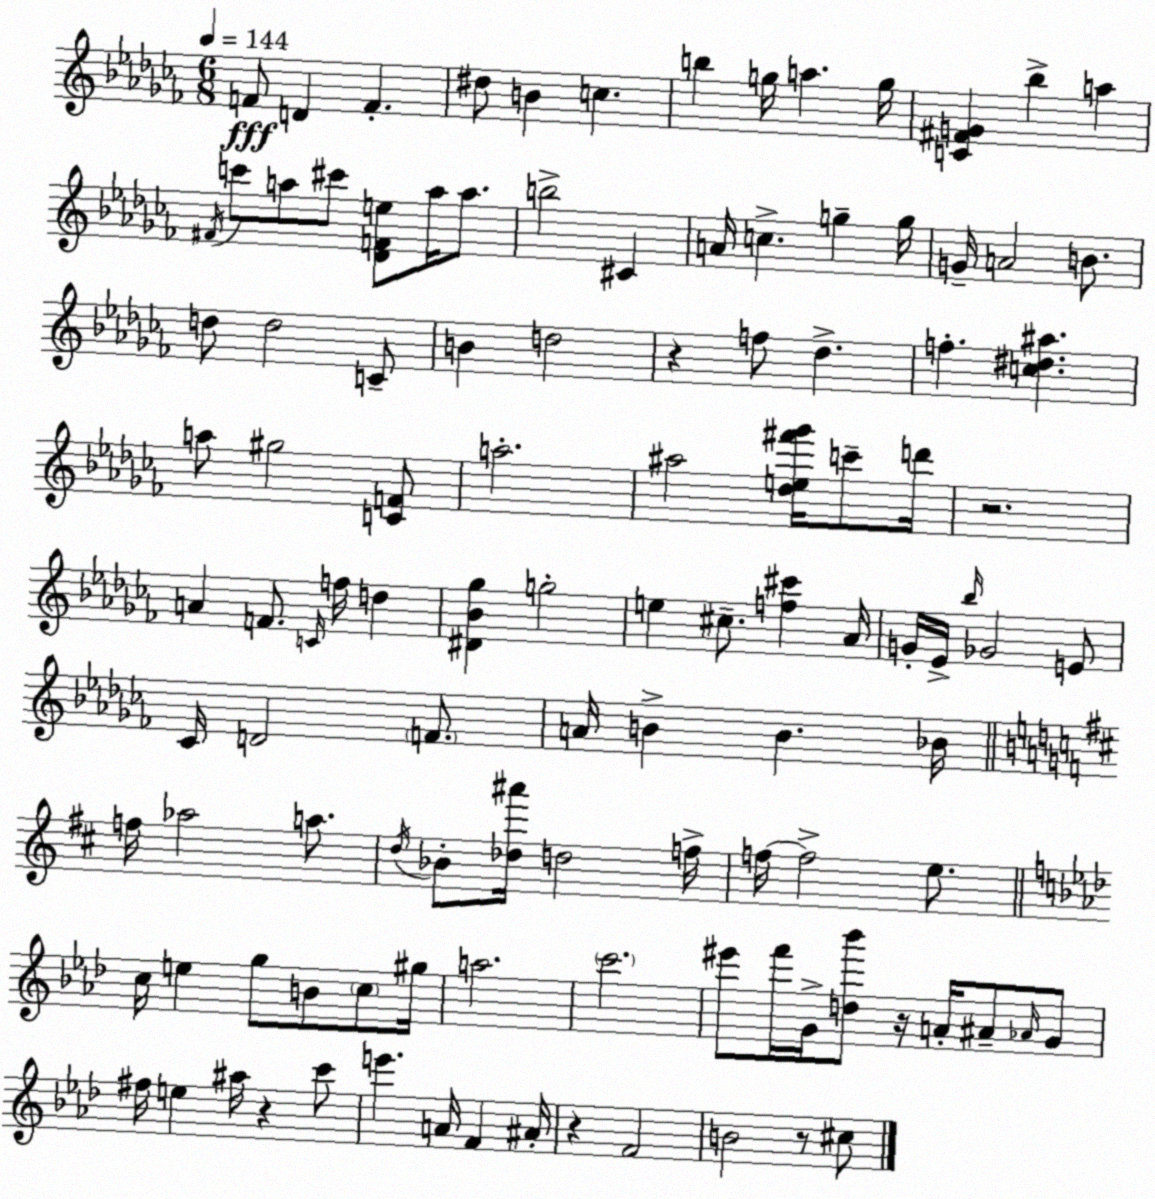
X:1
T:
M:6/8
L:1/8
Q:1/4=144
K:Abm
!fff!=F =D2 .=F3 | ^d =B2 =c3 | =b2 =g/2 =a3 =g/2 | [=C^F=G]2 !accent!b2 =a2 |
{/^F/2} =c' =a ^c' [D=F=e] =a/2 =a3/2 | !accent!=b4 ^C2 | =A/2 !accent!=c3 !tenuto!=g2 =g/2 | !tenuto!=G/2 =A4 =B3/2 |
=d =d4 !tenuto!=C | =B2 =d4 | z2 =f !accent!d3 | .=f3 [=c^d^a]3 |
=a ^g4 [=C=F] | .=a6 | ^a4 [d=e^f'g']/2 !tenuto!=c' =d'/2 | z6 |
=A2 =F3/2 {=C/2} =f/2 =d2 | [^DBg]2 .=g4 | =e2 !tenuto!^c3/2 [=f^c']2 A/2 | .=G/2 !accent!E/2 {b/2} _G4 =E |
C/2 =D4 =F3/2 | =A/2 !accent!=B2 =B3 _B/2 ||
K:D
=f/2 _a4 =a3/2 | {/d/2} ._B [_d^a']/2 =d4 !accent!=f/2 | =f/2- !accent!=f4 e3/2 ||
K:Ab
c/2 =e2 g =B c ^g/2 | =a6 | c'6 | ^e' f'/2 !accent!G/2 [=db'] z/2 .=A/2 !tenuto!^A {_A/2} G |
^f/2 =e2 ^a/2 z2 c' | =e'3 =A/2 F2 .^A/2 | z2 F4 | =B4 z ^c |]